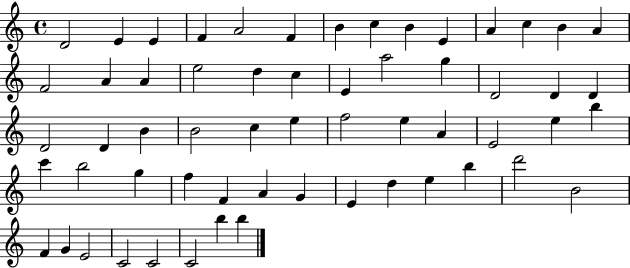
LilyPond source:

{
  \clef treble
  \time 4/4
  \defaultTimeSignature
  \key c \major
  d'2 e'4 e'4 | f'4 a'2 f'4 | b'4 c''4 b'4 e'4 | a'4 c''4 b'4 a'4 | \break f'2 a'4 a'4 | e''2 d''4 c''4 | e'4 a''2 g''4 | d'2 d'4 d'4 | \break d'2 d'4 b'4 | b'2 c''4 e''4 | f''2 e''4 a'4 | e'2 e''4 b''4 | \break c'''4 b''2 g''4 | f''4 f'4 a'4 g'4 | e'4 d''4 e''4 b''4 | d'''2 b'2 | \break f'4 g'4 e'2 | c'2 c'2 | c'2 b''4 b''4 | \bar "|."
}